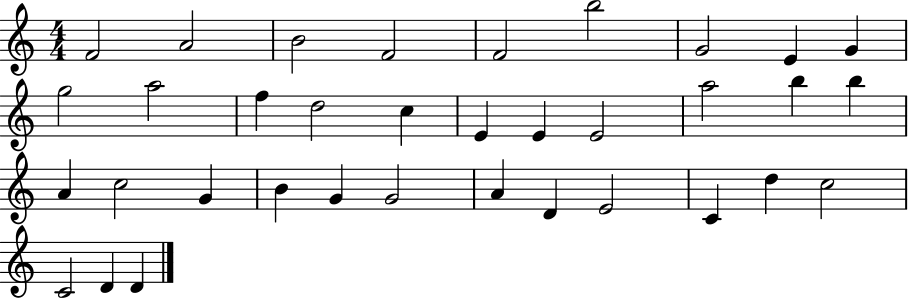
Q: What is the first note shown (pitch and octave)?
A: F4